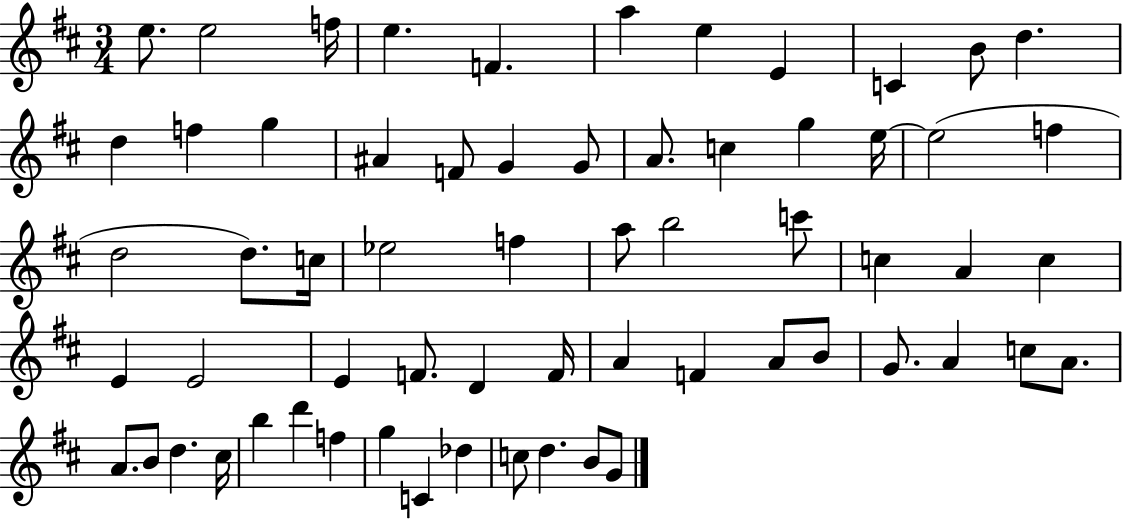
{
  \clef treble
  \numericTimeSignature
  \time 3/4
  \key d \major
  e''8. e''2 f''16 | e''4. f'4. | a''4 e''4 e'4 | c'4 b'8 d''4. | \break d''4 f''4 g''4 | ais'4 f'8 g'4 g'8 | a'8. c''4 g''4 e''16~ | e''2( f''4 | \break d''2 d''8.) c''16 | ees''2 f''4 | a''8 b''2 c'''8 | c''4 a'4 c''4 | \break e'4 e'2 | e'4 f'8. d'4 f'16 | a'4 f'4 a'8 b'8 | g'8. a'4 c''8 a'8. | \break a'8. b'8 d''4. cis''16 | b''4 d'''4 f''4 | g''4 c'4 des''4 | c''8 d''4. b'8 g'8 | \break \bar "|."
}